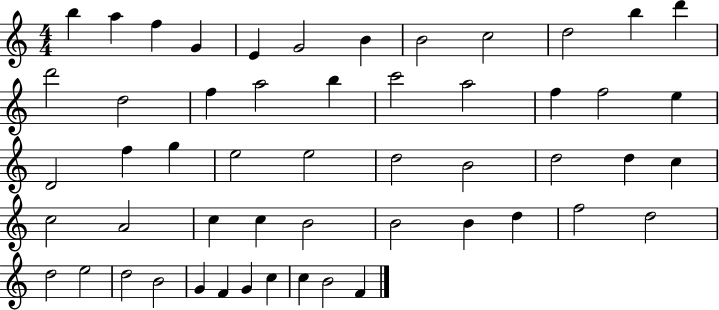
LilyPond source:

{
  \clef treble
  \numericTimeSignature
  \time 4/4
  \key c \major
  b''4 a''4 f''4 g'4 | e'4 g'2 b'4 | b'2 c''2 | d''2 b''4 d'''4 | \break d'''2 d''2 | f''4 a''2 b''4 | c'''2 a''2 | f''4 f''2 e''4 | \break d'2 f''4 g''4 | e''2 e''2 | d''2 b'2 | d''2 d''4 c''4 | \break c''2 a'2 | c''4 c''4 b'2 | b'2 b'4 d''4 | f''2 d''2 | \break d''2 e''2 | d''2 b'2 | g'4 f'4 g'4 c''4 | c''4 b'2 f'4 | \break \bar "|."
}